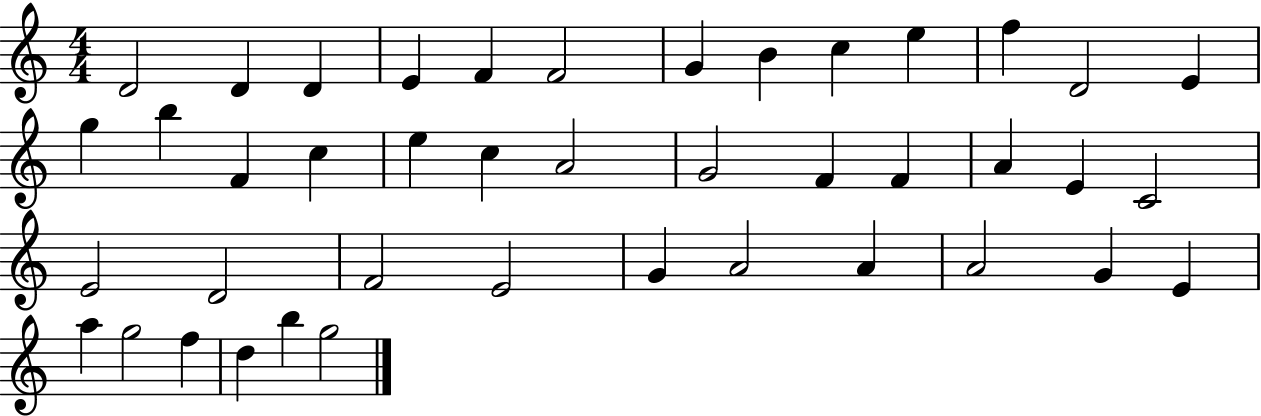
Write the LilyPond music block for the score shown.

{
  \clef treble
  \numericTimeSignature
  \time 4/4
  \key c \major
  d'2 d'4 d'4 | e'4 f'4 f'2 | g'4 b'4 c''4 e''4 | f''4 d'2 e'4 | \break g''4 b''4 f'4 c''4 | e''4 c''4 a'2 | g'2 f'4 f'4 | a'4 e'4 c'2 | \break e'2 d'2 | f'2 e'2 | g'4 a'2 a'4 | a'2 g'4 e'4 | \break a''4 g''2 f''4 | d''4 b''4 g''2 | \bar "|."
}